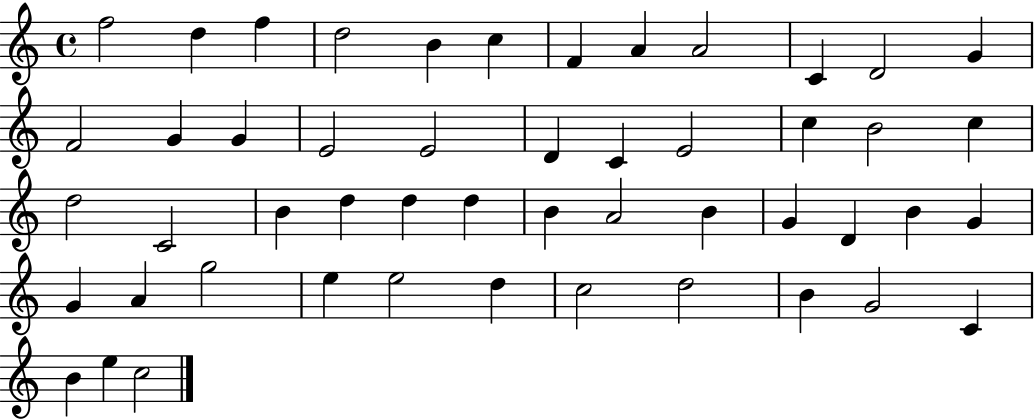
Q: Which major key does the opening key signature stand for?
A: C major